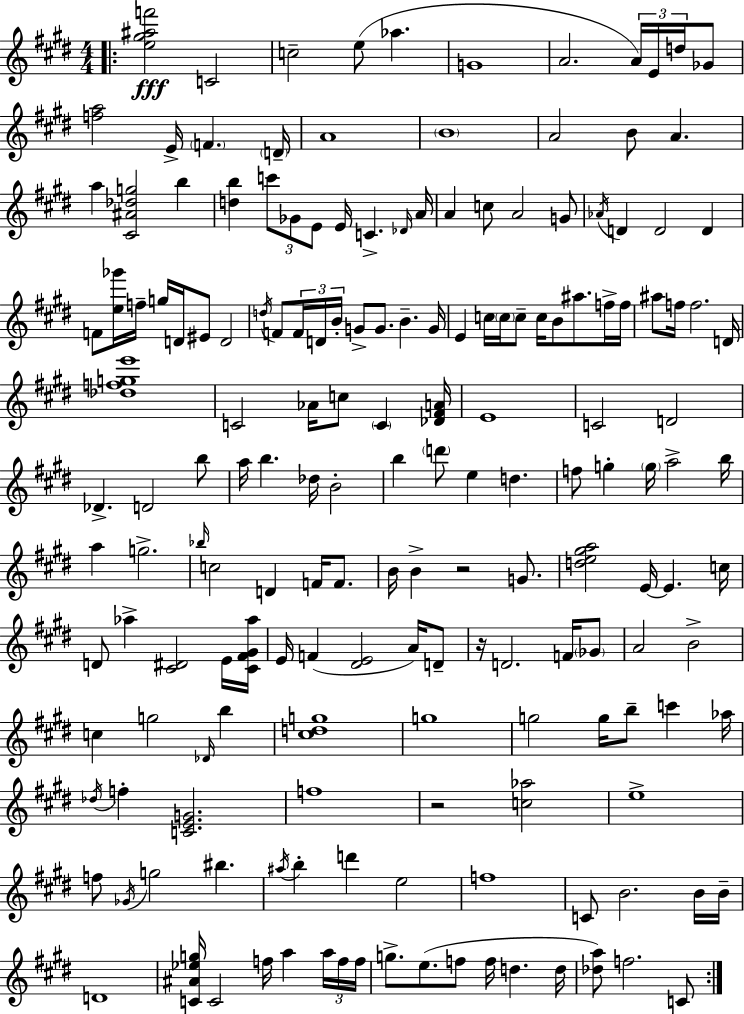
X:1
T:
M:4/4
L:1/8
K:E
|: !fff![eg^a=f']4 =C4 | !tenuto!=c4 (e _a3 | =G8 | A6 (3A/2) E/2 =d/2 _G |
[=fa]4 !accent!E/2 =F3 !tenuto!=D/2 | A8 | B8 | A4 B A3 |
a2 [C^A_d=g]4 b2 | [=db]2 (3=c' _G E E/2 !accent!=C3 {_D/2} A/2 | A2 =c A4 =G | {/_A/2} =D2 =D4 =D2 |
=F [e_g']/2 !tenuto!=f/2 =g/2 =D/2 ^E =D4 | {/=d/2} =F (3=F/2 =D/2 .B/2 !accent!=G =G3/2 !tenuto!B3 =G/2 | E2 =c/2 =c/2 !tenuto!=c =c/2 B ^a3/2 !accent!=f/2 =f/2 | ^a =f/2 =f6 =D/2 |
[_d=f=ge']8 | =C4 _A/2 =c =C2 [_DF=A]/2 | E8 | =C4 =D4 |
!accent!_D3 =D4 b | a/2 b3 _d/2 .B4 | b2 =d' e2 =d3 | =f .=g2 =g/2 !accent!a4 b/2 |
a2 !accent!=g6 | {_b/2} =c4 =D2 =F/2 =F3/2 | B/2 !accent!B2 z4 =G3/2 | [=dega]4 E/2- E3 =c/2 |
=D !accent!_a2 [C^D]4 E/2 [CFG_a]/2 | E/2 (=F2 [DE]4 A/2) !tenuto!=D | z/2 =D6 =F/2 _G | A4 !accent!B4 |
=c2 =g4 {_D/2} b2 | [c=d=g]8 | =g8 | =g4 =g/2 !tenuto!b =c'2 _a/2 |
{/_d/2} .=f2 [=CE=G]6 | =f8 | z4 [=c_a]4 | !accent!e8 |
=f {/_G/2} =g4 ^b3 | {/^a/2} .b2 =d'2 e4 | =f8 | =C B6 B/2 !tenuto!B/2 |
=D8 | [=C^A_e=g]/2 =C4 =f/2 =a2 (3=a/2 =f/2 =f/2 | !accent!=g3/2 (e3/2 =f =f/2 =d3 =d/2 | [_da]) =f6 =C :|